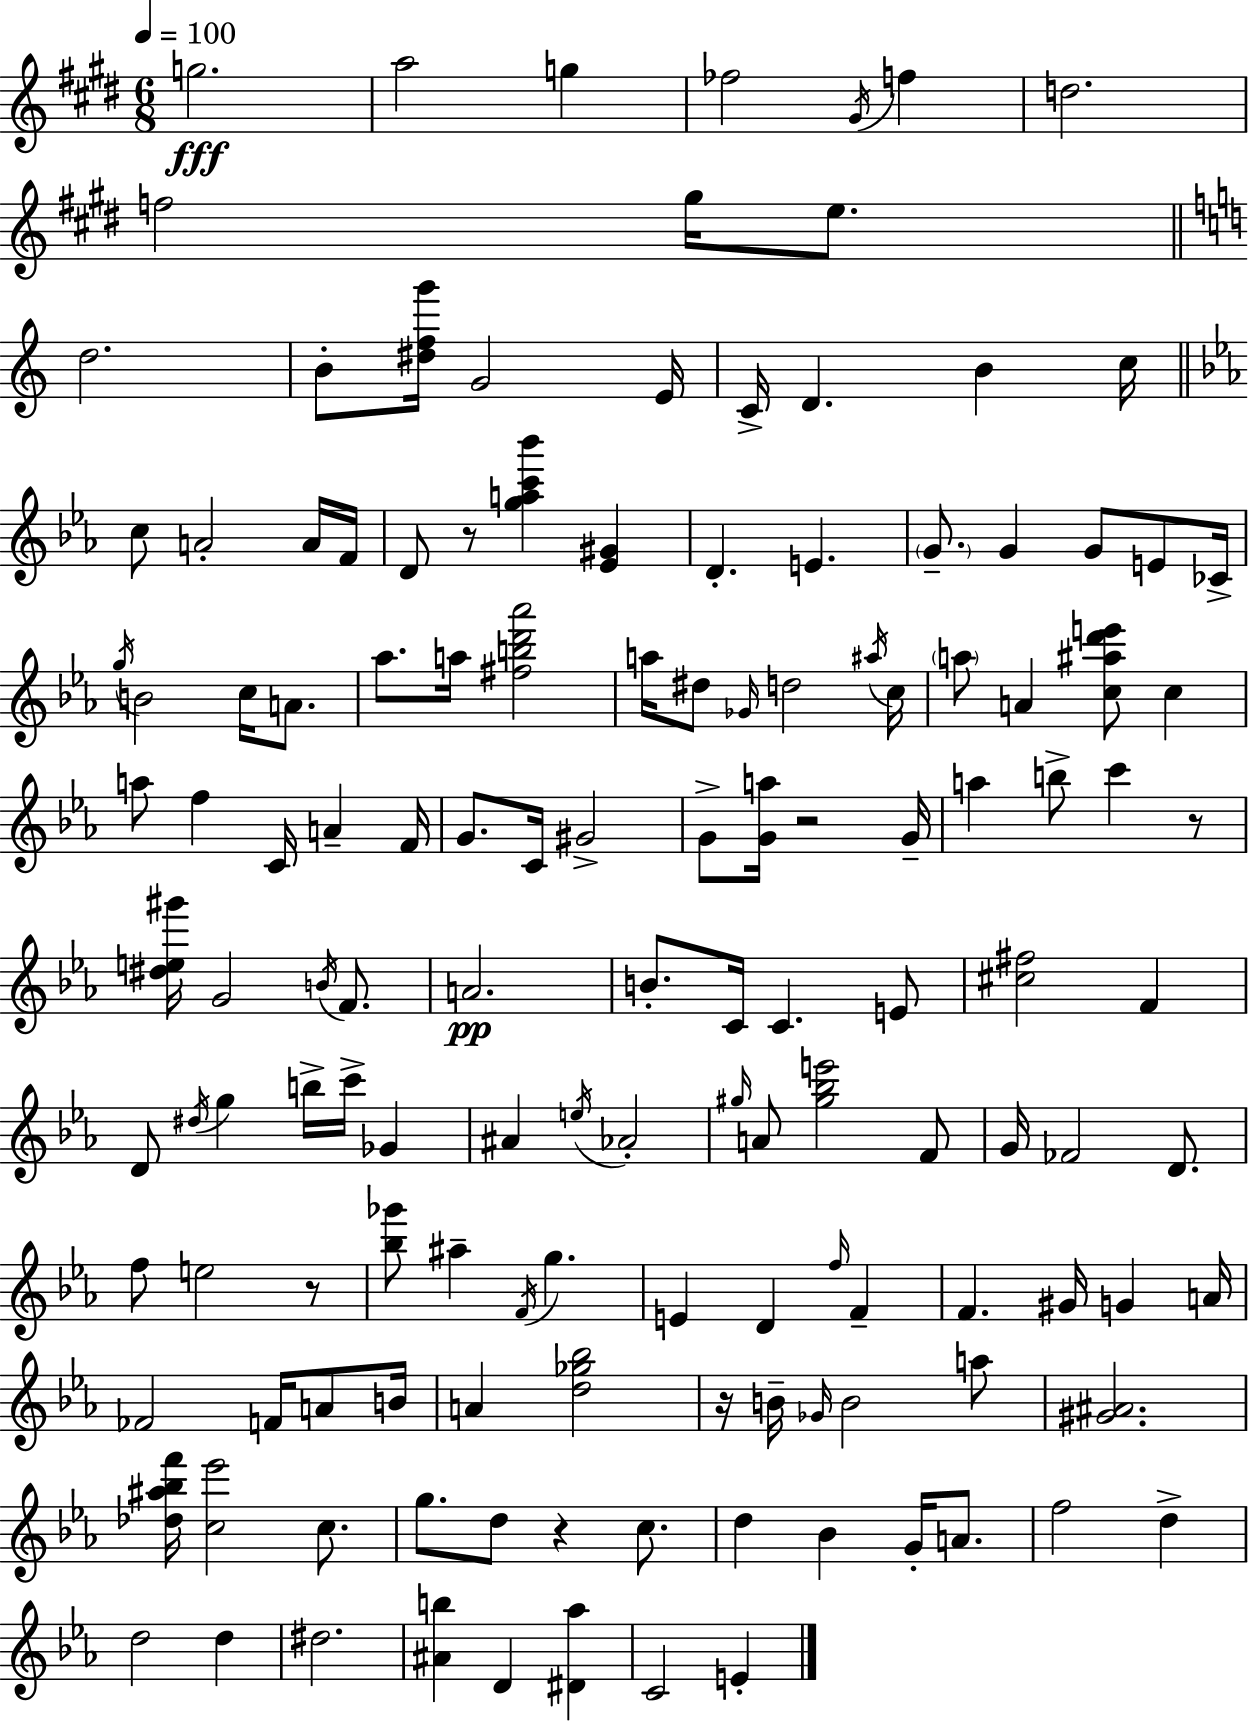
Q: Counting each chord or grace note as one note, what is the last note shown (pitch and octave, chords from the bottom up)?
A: E4